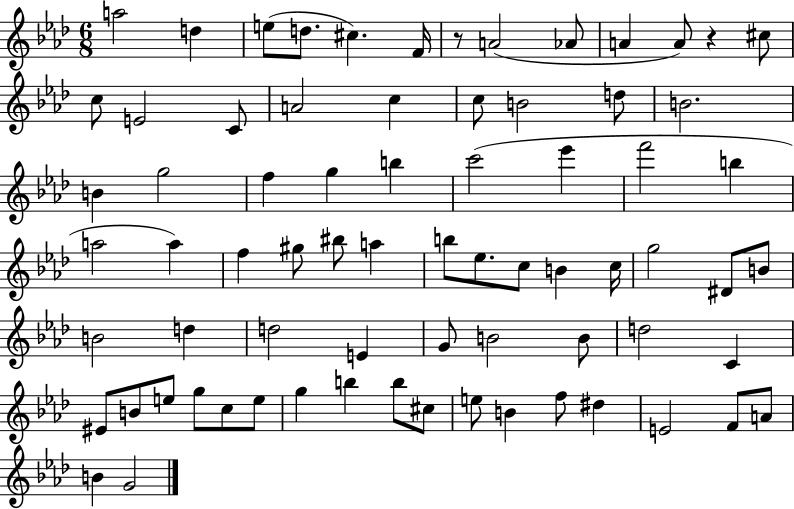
{
  \clef treble
  \numericTimeSignature
  \time 6/8
  \key aes \major
  a''2 d''4 | e''8( d''8. cis''4.) f'16 | r8 a'2( aes'8 | a'4 a'8) r4 cis''8 | \break c''8 e'2 c'8 | a'2 c''4 | c''8 b'2 d''8 | b'2. | \break b'4 g''2 | f''4 g''4 b''4 | c'''2( ees'''4 | f'''2 b''4 | \break a''2 a''4) | f''4 gis''8 bis''8 a''4 | b''8 ees''8. c''8 b'4 c''16 | g''2 dis'8 b'8 | \break b'2 d''4 | d''2 e'4 | g'8 b'2 b'8 | d''2 c'4 | \break eis'8 b'8 e''8 g''8 c''8 e''8 | g''4 b''4 b''8 cis''8 | e''8 b'4 f''8 dis''4 | e'2 f'8 a'8 | \break b'4 g'2 | \bar "|."
}